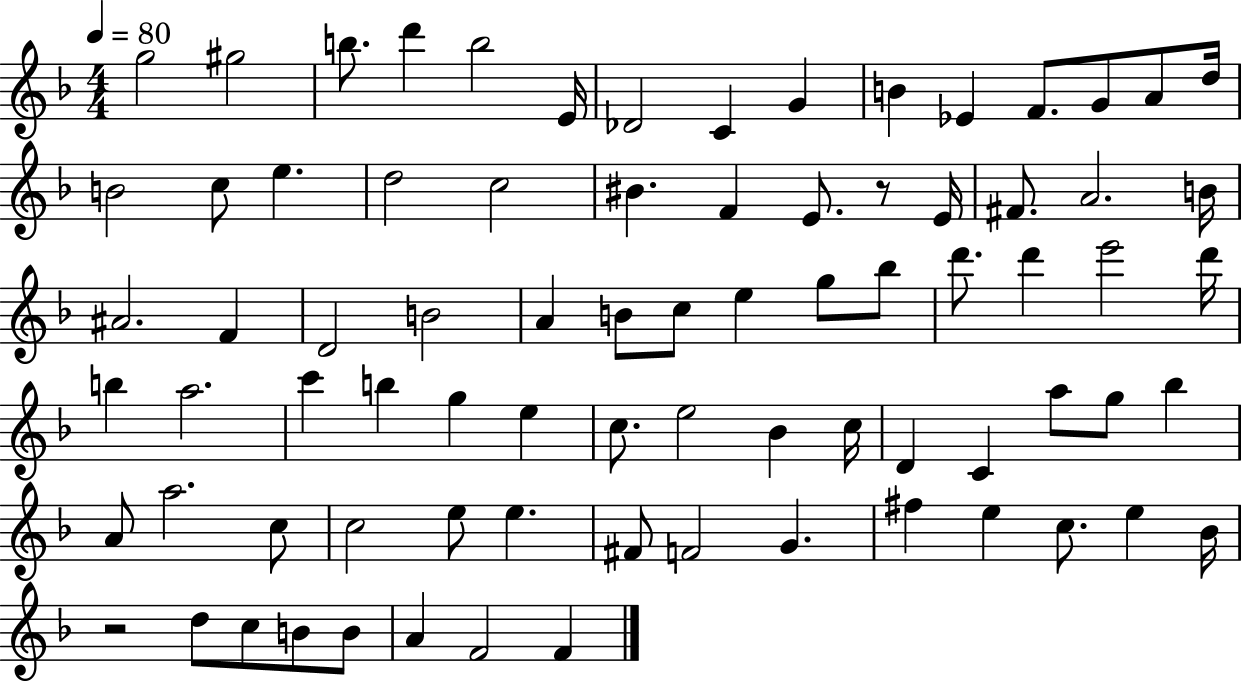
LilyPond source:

{
  \clef treble
  \numericTimeSignature
  \time 4/4
  \key f \major
  \tempo 4 = 80
  g''2 gis''2 | b''8. d'''4 b''2 e'16 | des'2 c'4 g'4 | b'4 ees'4 f'8. g'8 a'8 d''16 | \break b'2 c''8 e''4. | d''2 c''2 | bis'4. f'4 e'8. r8 e'16 | fis'8. a'2. b'16 | \break ais'2. f'4 | d'2 b'2 | a'4 b'8 c''8 e''4 g''8 bes''8 | d'''8. d'''4 e'''2 d'''16 | \break b''4 a''2. | c'''4 b''4 g''4 e''4 | c''8. e''2 bes'4 c''16 | d'4 c'4 a''8 g''8 bes''4 | \break a'8 a''2. c''8 | c''2 e''8 e''4. | fis'8 f'2 g'4. | fis''4 e''4 c''8. e''4 bes'16 | \break r2 d''8 c''8 b'8 b'8 | a'4 f'2 f'4 | \bar "|."
}